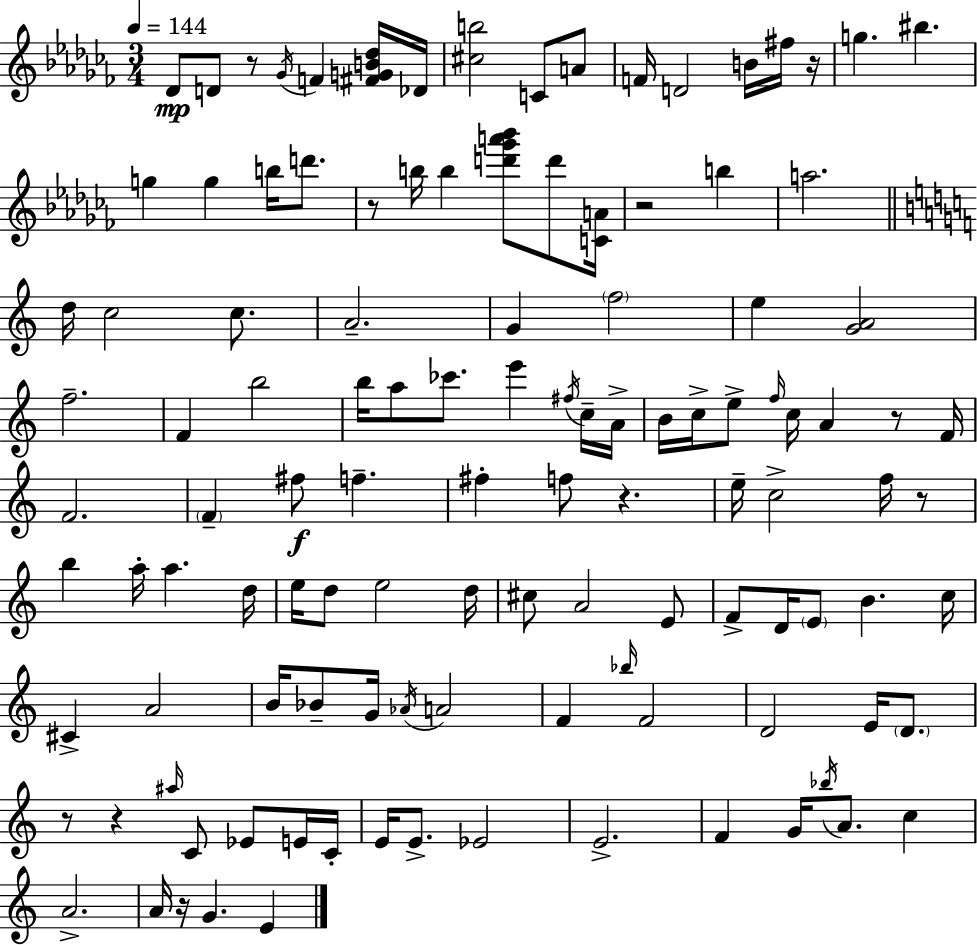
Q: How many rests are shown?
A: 10